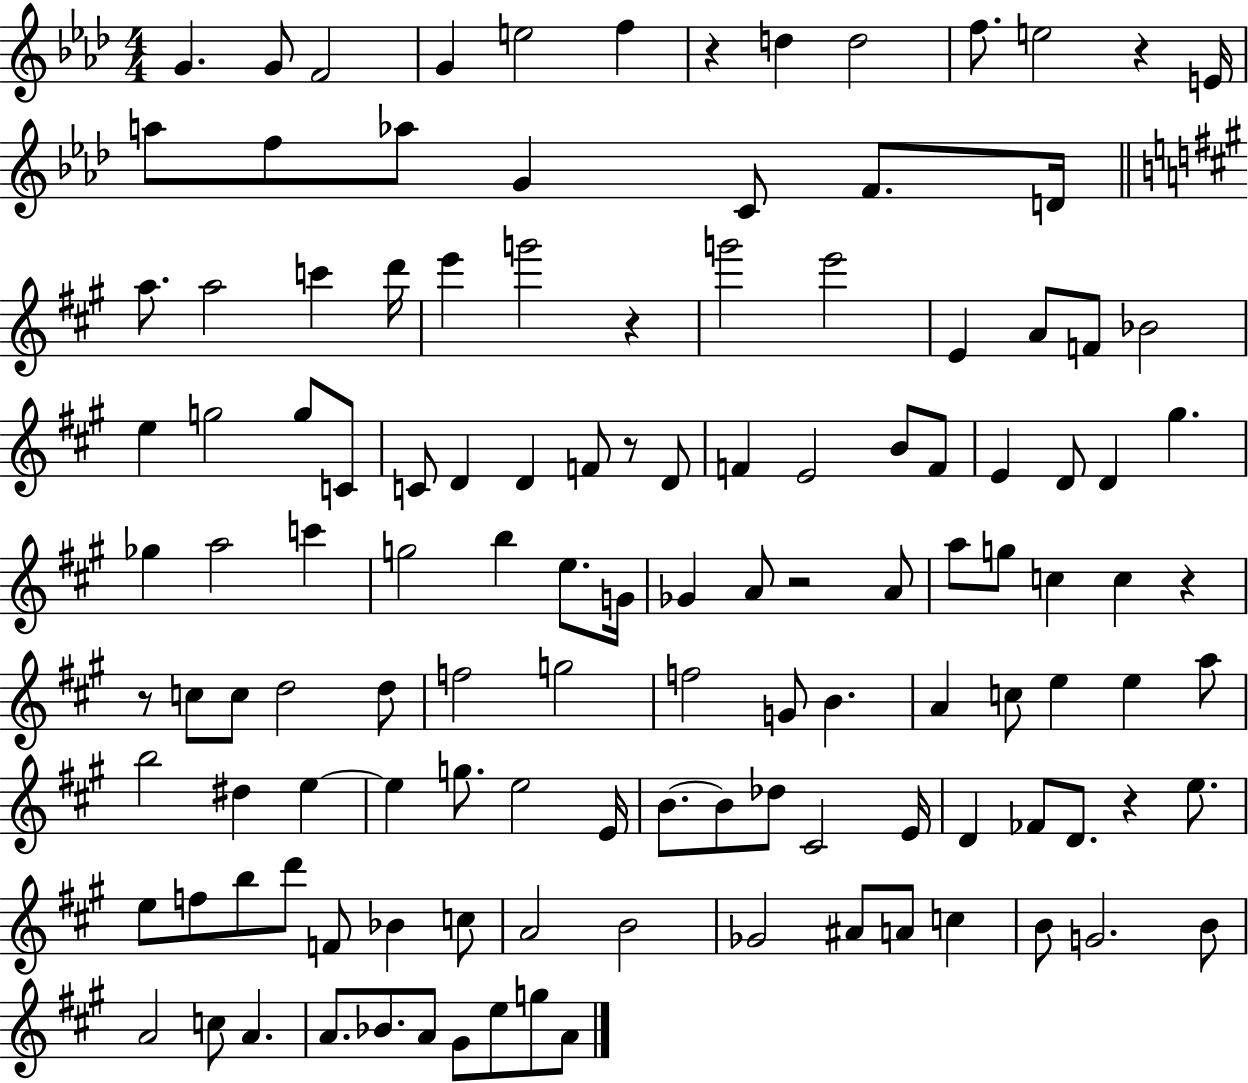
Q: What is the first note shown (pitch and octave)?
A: G4